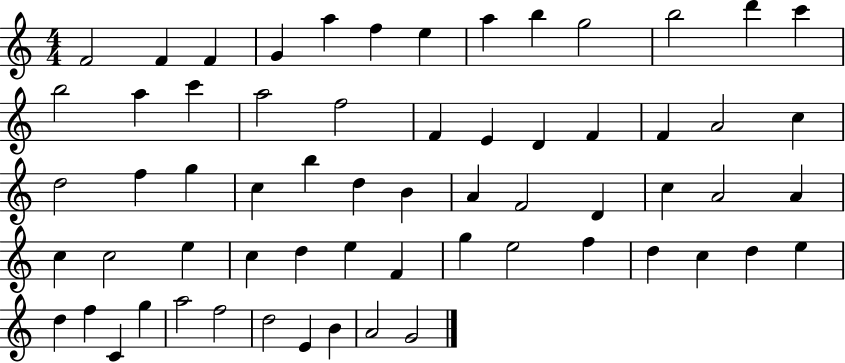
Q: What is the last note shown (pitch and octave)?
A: G4